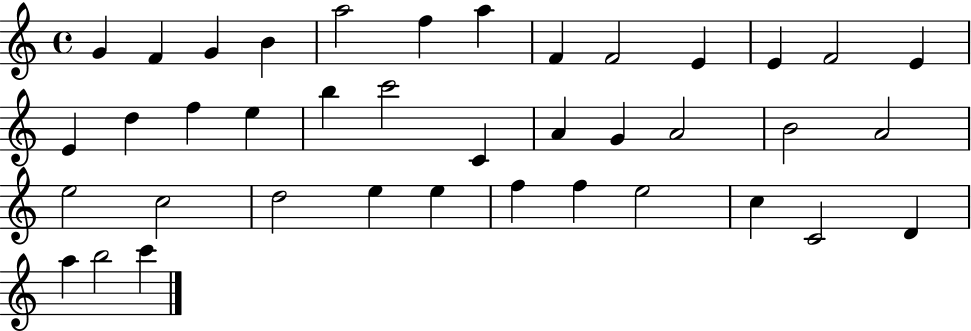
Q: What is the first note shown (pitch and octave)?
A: G4